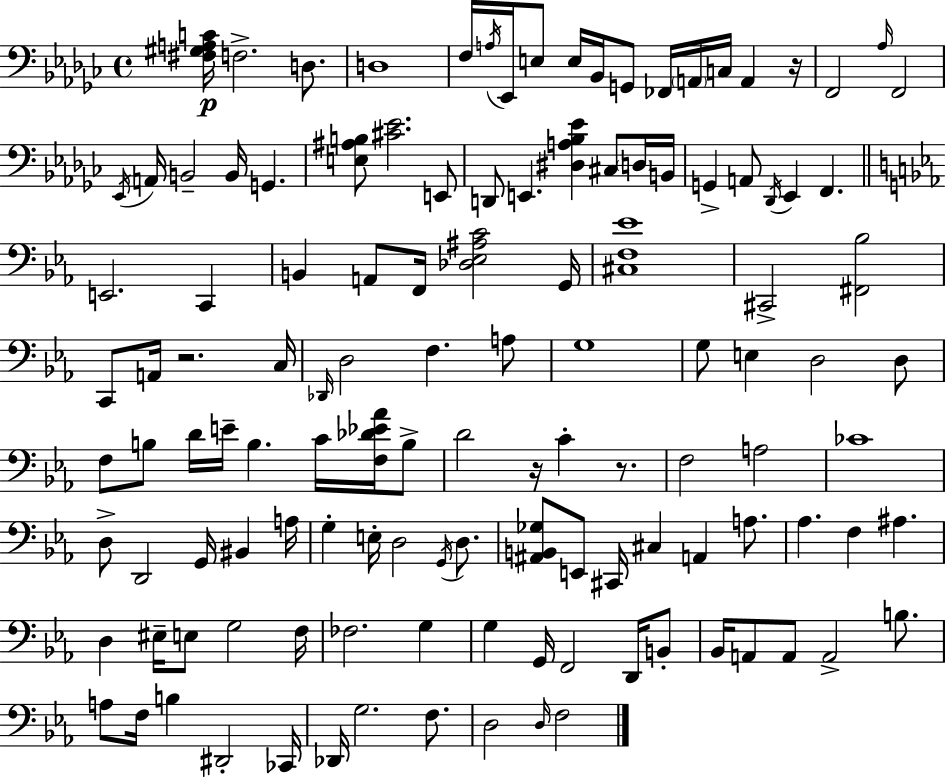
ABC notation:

X:1
T:
M:C
L:1/8
K:Ebm clef=bass
!p![^F,^G,=A,=C]/2 !accent!=F,6 =D,3/2 | =D,8 | F,/2 {/=A,/2} E,,/2 =E, =E,/2 B,,/2 =G,, _F,,/2 =A,,/2 =C,/2 =A,,2 z/2 | F,,4 {A,/2} F,,4 |
{/E,,/2} =A,,/2 !tenuto!=B,,4 =B,,/2 =G,,3 | [=E,^A,=B,] [^C_E]6 =E,, | =D,, =E,,3 [^D,=A,B,_E]2 ^C, =D,/2 =B,,/2 | !accent!=G,,2 =A,, {/D,,/2} E,,2 F,,3 ||
K:Eb clef=bass
=E,,6 C,,2 | =B,,2 =A,, F,,/2 [_D,E,^A,C]4 G,,/2 | [^C,F,E]8 | !accent!^C,,4 [^F,,B,]4 |
C,, =A,,/2 z6 C,/2 | {_D,,/2} =D,4 F,3 =A, | G,8 | G, =E,2 D,4 D, |
F, =B, D/2 !tenuto!=E/2 =B,3 C/2 [F,_D_EA]/2 !accent!=B, | D4 z/2 .C2 z3/2 | F,4 =A,4 | _C8 |
!accent!D, D,,4 G,,/2 ^B,,2 =A,/2 | .G,2 .=E,/2 D,4 {/G,,/2} D,3/2 | [^A,,=B,,_G,] =E,, ^C,,/2 ^C,2 =A,,2 =A,3/2 | A,3 F,2 ^A,3 |
D,2 !tenuto!^E,/2 =E, G,4 F,/2 | _F,6 G,2 | G,2 G,,/2 F,,4 D,,/2 .=B,, | B,,/2 =A,, =A,, !accent!=A,,4 =B,3/2 |
=A, F,/2 =B,2 .^D,,4 _C,,/2 | _D,,/2 G,6 F,3/2 | D,4 {D,/2} F,4 |]